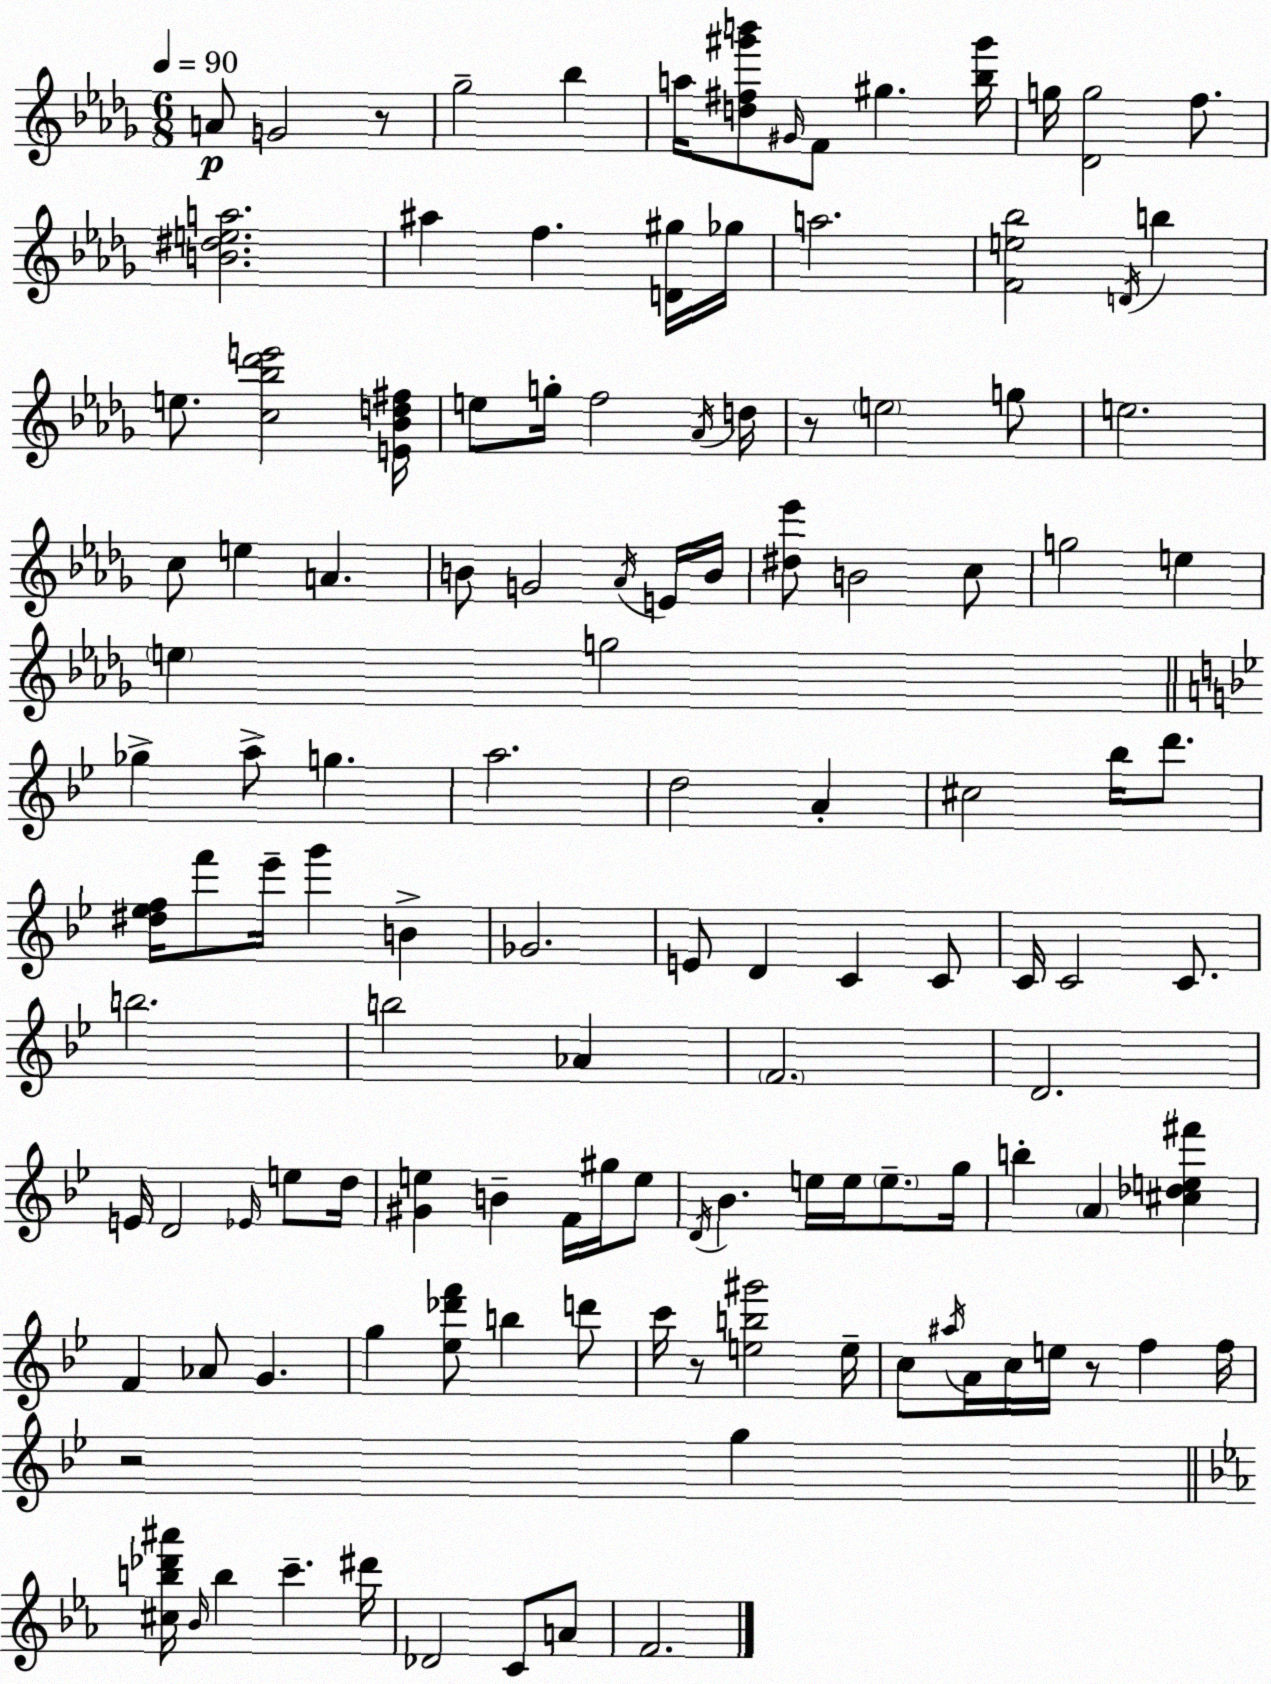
X:1
T:
M:6/8
L:1/8
Q:1/4=90
K:Bbm
!p!=A =G4 z | !tenuto!g4 b2 | =a/2 [=d^f^g'=b'] {^G/2} =F ^g3 [_b^g']/2 | =g/2 [D=g]4 f3/2 |
[=B^d=e=a]6 | ^a2 f3 [=D^g]/2 _g/2 | =a6 | [F=eb]4 {/=D/2} =b2 |
=e3/2 [cbd'=e']4 [=EB=d^f]/2 | =e .=g/2 f4 {/A/2} =d/2 | z =e4 =g | =e6 |
c =e2 =A3 | =B =G4 {/A/2} =E/2 =B/2 | [^de'] =B4 c | =g4 =e2 |
=e2 =g4 ||
K:Gm
!accent!_g2 !accent!a =g3 | a6 | d4 .A2 | ^c4 b/2 d'3/2 |
[^def]/2 f' !tenuto!e'/2 g'2 !accent!=B2 | _G6 | =E D2 C2 C | C/2 C4 C3/2 |
=b6 | =b4 _A2 | F6 | D6 |
=E/2 D4 {_E/2} =e d/2 | [^G=e]2 !tenuto!=B2 F/2 ^g/2 =e | {/D/2} B3 =e/2 =e/2 !tenuto!=e3/2 g/2 | .=b2 A2 [^c_d=e^f']2 |
F2 _A G3 | g2 [e_d'f'] =b2 =d' | c'/2 z [=e=b^g']4 !tenuto!=e/2 | c {/^a/2} =A/2 c/2 =e/2 z f2 f/2 |
z4 g2 ||
K:Eb
[^c=b_d'^a']/2 {_B/2} =b2 !tenuto!=c'3 ^d'/2 | _D4 C =A | F6 |]